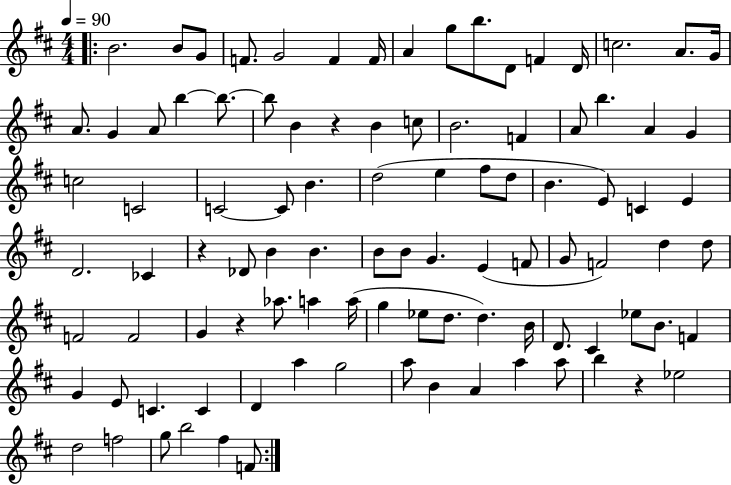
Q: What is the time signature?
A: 4/4